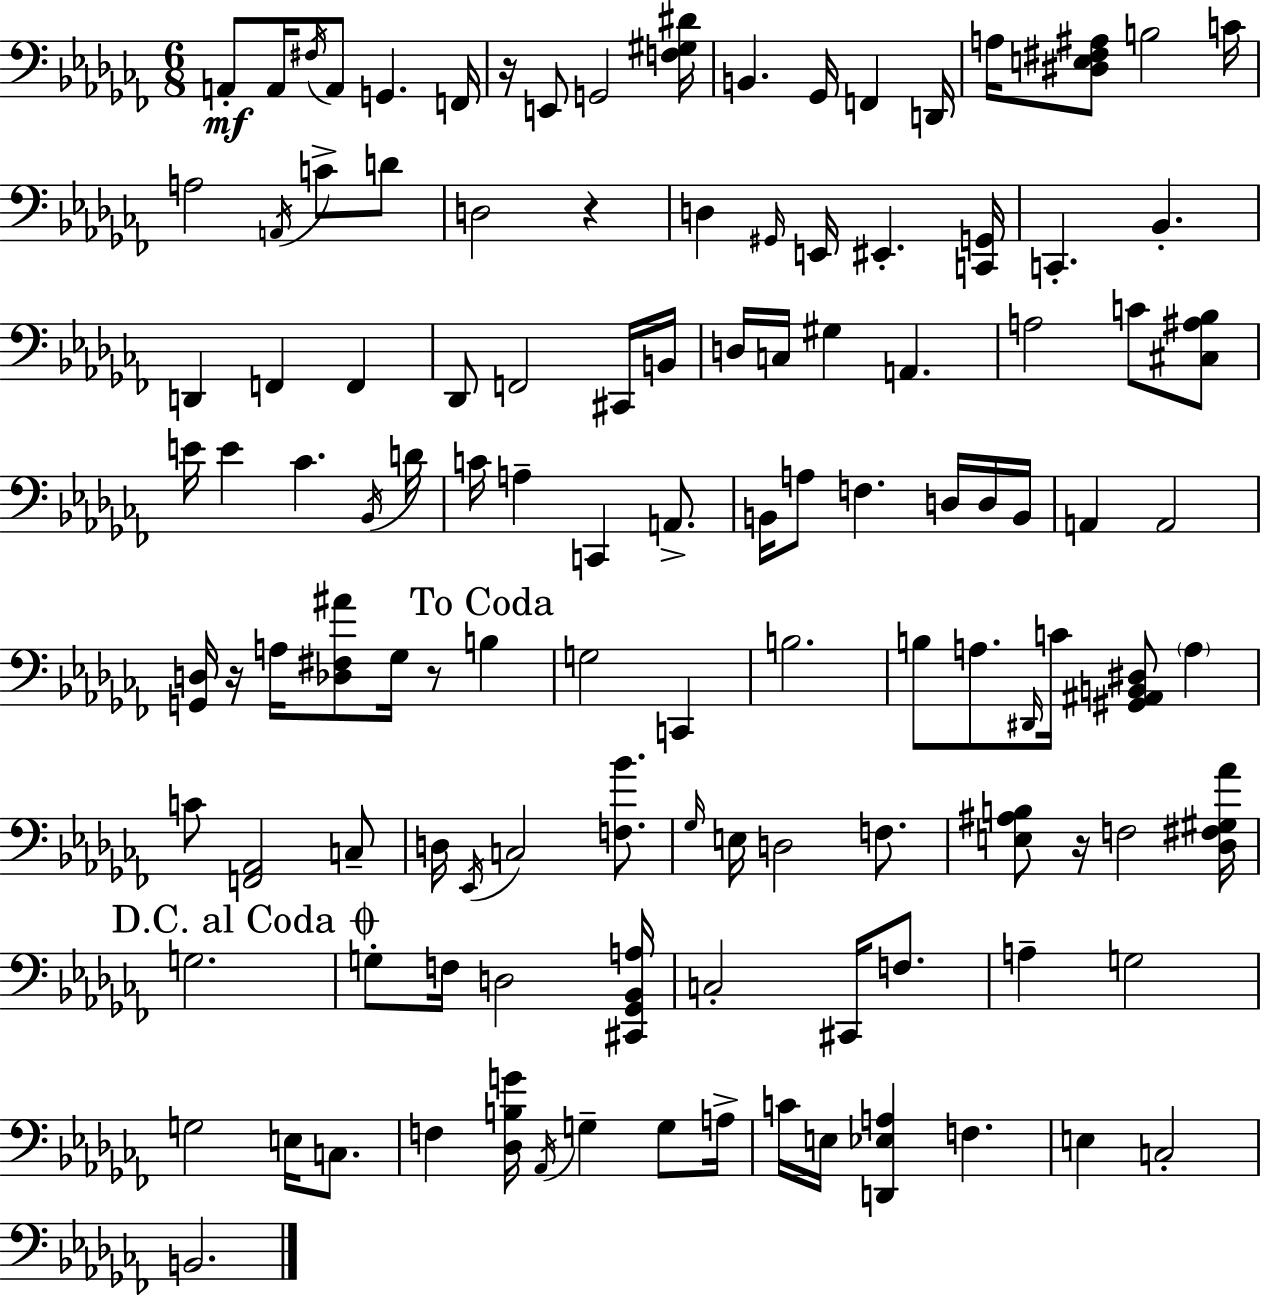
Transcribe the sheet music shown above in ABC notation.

X:1
T:
M:6/8
L:1/8
K:Abm clef=bass
!mf!.=A,, =A,,/2 {/^F,/2} =A,, =G,,3 =F,,/2 | z/2 =E,, =G,,4 [=F,^G,^D]/2 | =B,,3 G,,/2 =F,,2 =D,,/2 | =A,/2 [^D,=E,^F,^A,] =B,4 =C/2 |
=A,4 {/=A,,/2} !accent!=C =D | =D,4 z2 | =D,2 {^G,,/2} =E,,/2 .^E,,3 [=C,,=G,,]/2 | .=C,,3 .B,,3 |
=D,,2 =F,,2 =F,,2 | D,, =F,,4 ^C,,/2 =B,,/2 | =D,/2 =C,/2 ^G,2 =A,,3 | =A,4 =C [^C,^A,B,] |
=E/2 =E2 C3 {/B,,/2} =D/2 | =C/2 !tenuto!=A,2 =C,,2 !accent!=A,,3/2 | =B,,/2 =A, =F,3 =D,/2 =D,/2 =B,,/2 | =A,,2 =A,,4 |
[=G,,=D,]/2 z/2 =A,/2 [_D,^F,^A] _G,/2 z =B,2 "^To Coda"| =G,4 =C,,2 | =B,6 | =B, =A,3/2 {^D,,/2} =C/2 [^G,,^A,,=B,,^D,] =A,2 |
=C [=F,,A,,]4 !tenuto!=C, | =D,/2 {/E,,/2} =C,4 [=F,B]3/2 | {G,/2} =E,/2 =D,4 =F,3/2 | [=E,^A,=B,] z/2 =F,4 [D,^F,^G,_A]/2 |
=G,6 "^D.C. al Coda"| !coda!.=G, =F,/2 =D,4 [^C,,_G,,B,,=A,]/2 | .=C,4 ^C,,/2 =F,3/2 | !tenuto!=A,2 =G,4 |
=G,4 =E,/2 =C,3/2 | =F,2 [D,=B,=G]/2 {/A,,/2} !tenuto!=G,2 =G, !accent!=A,/2 | =C/2 =E,/2 [=D,,_E,=A,]2 =F,3 | =E,2 .=C,4 |
=B,,6 |]